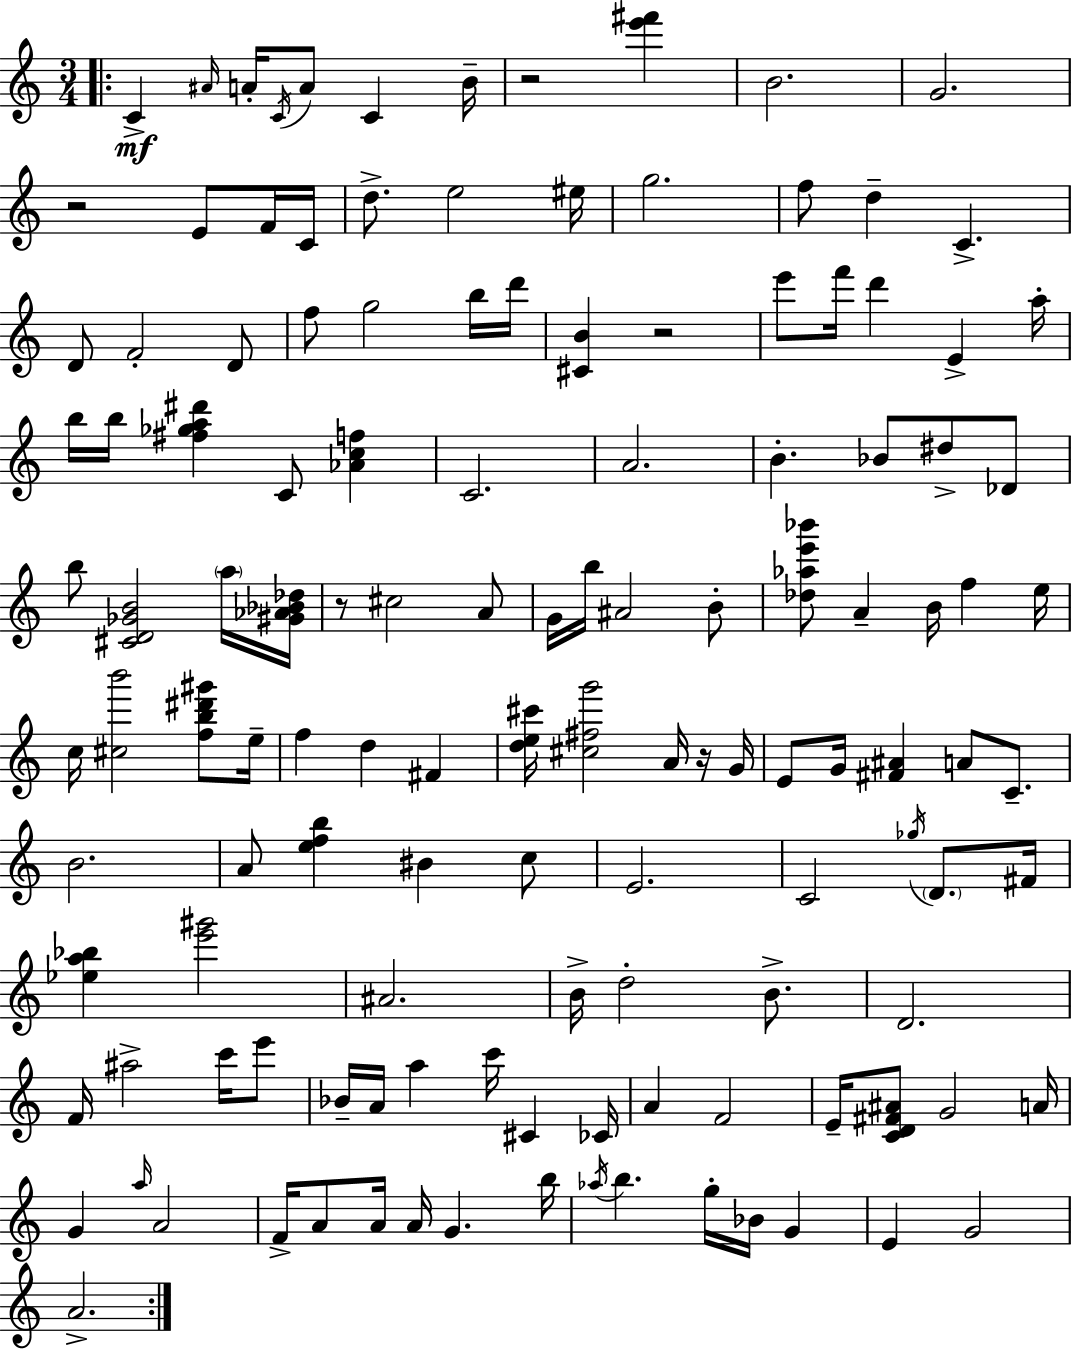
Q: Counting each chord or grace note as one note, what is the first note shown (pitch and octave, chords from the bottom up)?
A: C4